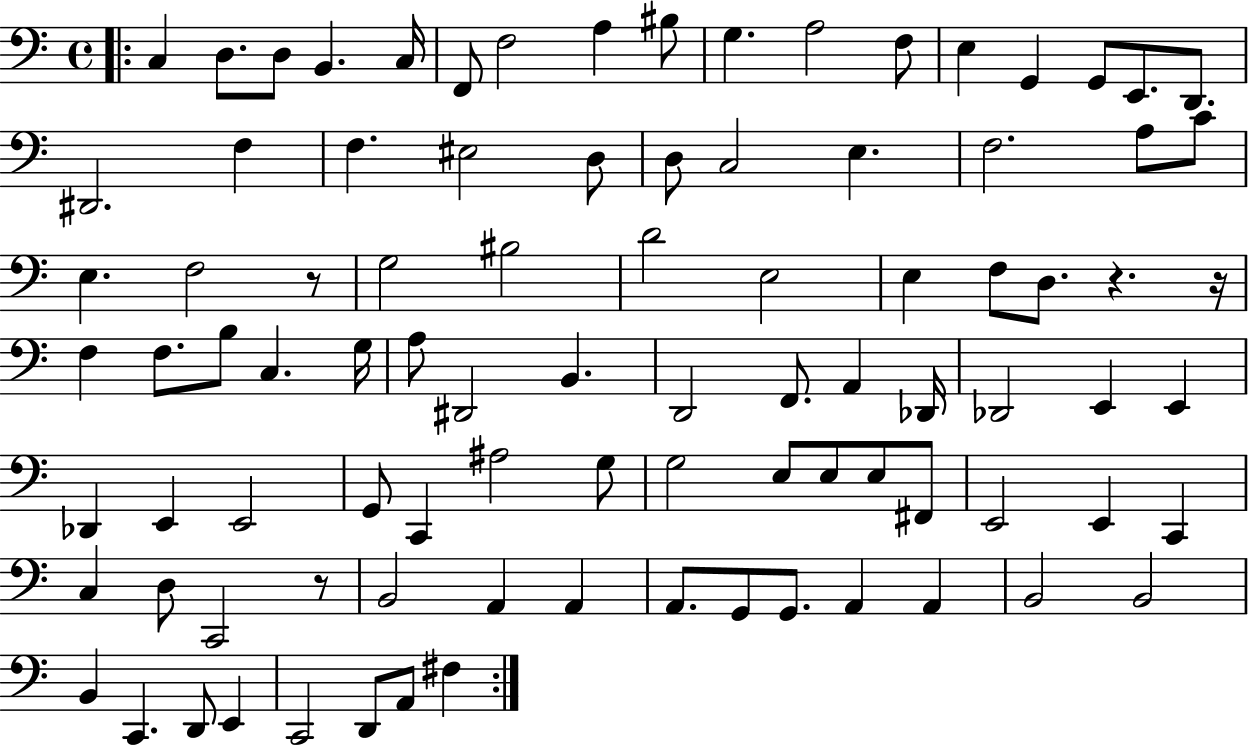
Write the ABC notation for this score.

X:1
T:
M:C
L:1/8
K:C clef=bass
|: C,2 D,3/2 D, B,,3 C,/2 | F,, F,4 A,2 ^B, | G,3 A,4 F, | E,2 G,,2 G,, E,,3/2 D,,3/2 |
^D,,6 F,2 | F,3 ^E,4 D, | D, C,4 E,3 | F,6 A, C |
E,3 F,4 z | G,4 ^B,4 | D4 E,4 | E,2 F, D,3/2 z3 z/2 |
F,2 F,3/2 B, C,3 G,/2 | A, ^D,,4 B,,3 | D,,4 F,,3/2 A,,2 _D,,/2 | _D,,4 E,,2 E,,2 |
_D,,2 E,,2 E,,4 | G,, C,,2 ^A,4 G, | G,4 E, E, E, ^F,, | E,,4 E,,2 C,,2 |
C,2 D, C,,4 z | B,,4 A,,2 A,,2 | A,,3/2 G,, G,,3/2 A,,2 A,,2 | B,,4 B,,4 |
B,,2 C,,3 D,, E,,2 | C,,4 D,, A,, ^F,2 :|